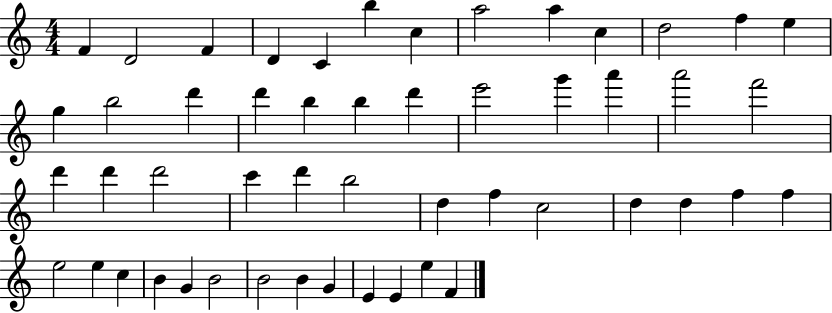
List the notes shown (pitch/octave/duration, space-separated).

F4/q D4/h F4/q D4/q C4/q B5/q C5/q A5/h A5/q C5/q D5/h F5/q E5/q G5/q B5/h D6/q D6/q B5/q B5/q D6/q E6/h G6/q A6/q A6/h F6/h D6/q D6/q D6/h C6/q D6/q B5/h D5/q F5/q C5/h D5/q D5/q F5/q F5/q E5/h E5/q C5/q B4/q G4/q B4/h B4/h B4/q G4/q E4/q E4/q E5/q F4/q